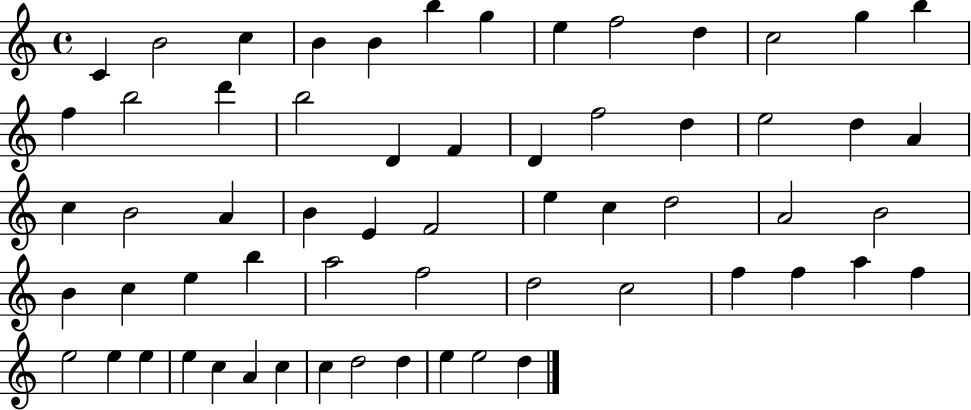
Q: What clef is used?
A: treble